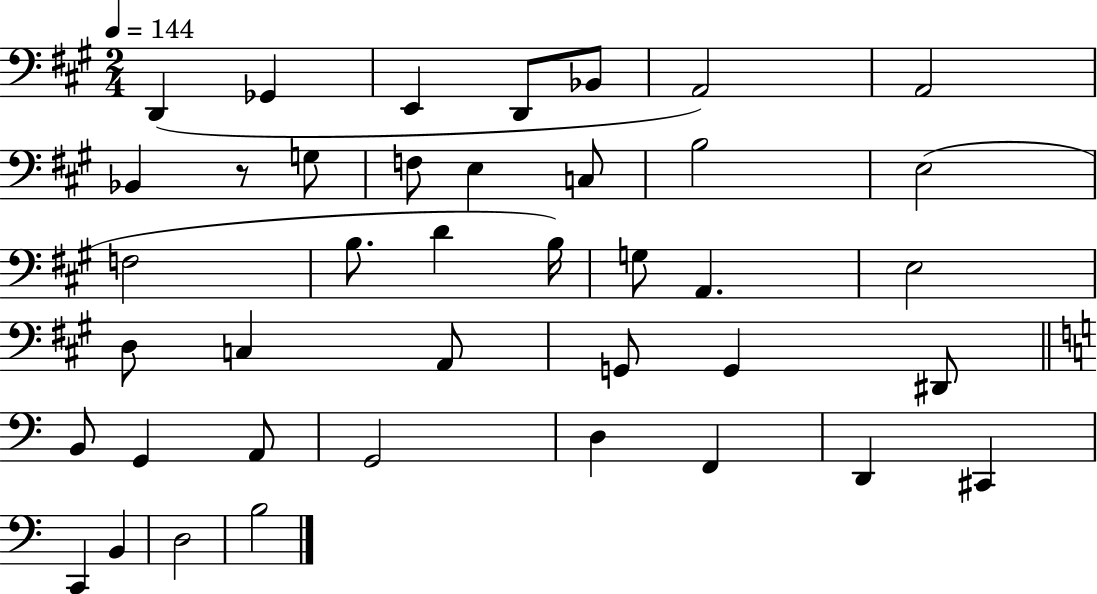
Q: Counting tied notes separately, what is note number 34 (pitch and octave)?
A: D2